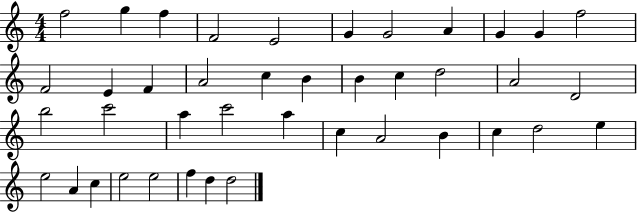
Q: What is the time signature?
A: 4/4